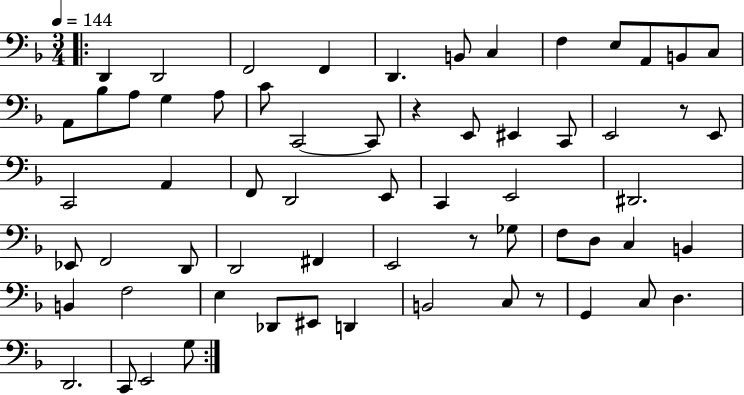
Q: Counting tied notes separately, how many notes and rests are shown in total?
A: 63